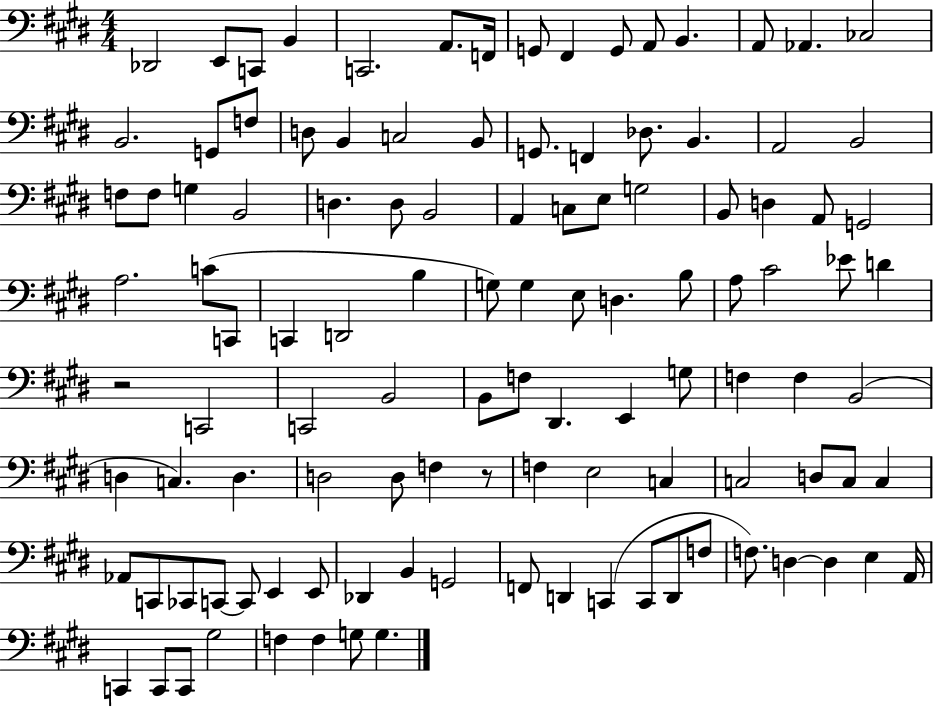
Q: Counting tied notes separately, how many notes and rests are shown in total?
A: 113